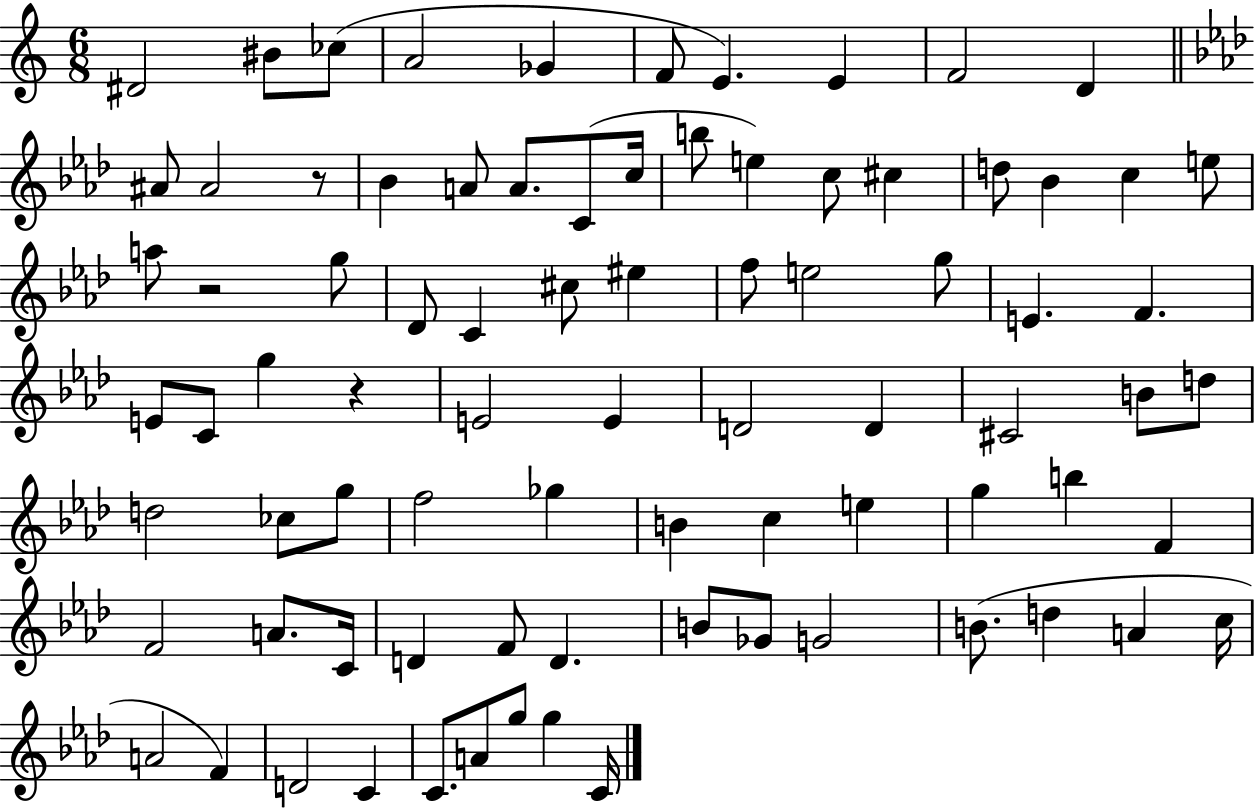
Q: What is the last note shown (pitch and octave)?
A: C4